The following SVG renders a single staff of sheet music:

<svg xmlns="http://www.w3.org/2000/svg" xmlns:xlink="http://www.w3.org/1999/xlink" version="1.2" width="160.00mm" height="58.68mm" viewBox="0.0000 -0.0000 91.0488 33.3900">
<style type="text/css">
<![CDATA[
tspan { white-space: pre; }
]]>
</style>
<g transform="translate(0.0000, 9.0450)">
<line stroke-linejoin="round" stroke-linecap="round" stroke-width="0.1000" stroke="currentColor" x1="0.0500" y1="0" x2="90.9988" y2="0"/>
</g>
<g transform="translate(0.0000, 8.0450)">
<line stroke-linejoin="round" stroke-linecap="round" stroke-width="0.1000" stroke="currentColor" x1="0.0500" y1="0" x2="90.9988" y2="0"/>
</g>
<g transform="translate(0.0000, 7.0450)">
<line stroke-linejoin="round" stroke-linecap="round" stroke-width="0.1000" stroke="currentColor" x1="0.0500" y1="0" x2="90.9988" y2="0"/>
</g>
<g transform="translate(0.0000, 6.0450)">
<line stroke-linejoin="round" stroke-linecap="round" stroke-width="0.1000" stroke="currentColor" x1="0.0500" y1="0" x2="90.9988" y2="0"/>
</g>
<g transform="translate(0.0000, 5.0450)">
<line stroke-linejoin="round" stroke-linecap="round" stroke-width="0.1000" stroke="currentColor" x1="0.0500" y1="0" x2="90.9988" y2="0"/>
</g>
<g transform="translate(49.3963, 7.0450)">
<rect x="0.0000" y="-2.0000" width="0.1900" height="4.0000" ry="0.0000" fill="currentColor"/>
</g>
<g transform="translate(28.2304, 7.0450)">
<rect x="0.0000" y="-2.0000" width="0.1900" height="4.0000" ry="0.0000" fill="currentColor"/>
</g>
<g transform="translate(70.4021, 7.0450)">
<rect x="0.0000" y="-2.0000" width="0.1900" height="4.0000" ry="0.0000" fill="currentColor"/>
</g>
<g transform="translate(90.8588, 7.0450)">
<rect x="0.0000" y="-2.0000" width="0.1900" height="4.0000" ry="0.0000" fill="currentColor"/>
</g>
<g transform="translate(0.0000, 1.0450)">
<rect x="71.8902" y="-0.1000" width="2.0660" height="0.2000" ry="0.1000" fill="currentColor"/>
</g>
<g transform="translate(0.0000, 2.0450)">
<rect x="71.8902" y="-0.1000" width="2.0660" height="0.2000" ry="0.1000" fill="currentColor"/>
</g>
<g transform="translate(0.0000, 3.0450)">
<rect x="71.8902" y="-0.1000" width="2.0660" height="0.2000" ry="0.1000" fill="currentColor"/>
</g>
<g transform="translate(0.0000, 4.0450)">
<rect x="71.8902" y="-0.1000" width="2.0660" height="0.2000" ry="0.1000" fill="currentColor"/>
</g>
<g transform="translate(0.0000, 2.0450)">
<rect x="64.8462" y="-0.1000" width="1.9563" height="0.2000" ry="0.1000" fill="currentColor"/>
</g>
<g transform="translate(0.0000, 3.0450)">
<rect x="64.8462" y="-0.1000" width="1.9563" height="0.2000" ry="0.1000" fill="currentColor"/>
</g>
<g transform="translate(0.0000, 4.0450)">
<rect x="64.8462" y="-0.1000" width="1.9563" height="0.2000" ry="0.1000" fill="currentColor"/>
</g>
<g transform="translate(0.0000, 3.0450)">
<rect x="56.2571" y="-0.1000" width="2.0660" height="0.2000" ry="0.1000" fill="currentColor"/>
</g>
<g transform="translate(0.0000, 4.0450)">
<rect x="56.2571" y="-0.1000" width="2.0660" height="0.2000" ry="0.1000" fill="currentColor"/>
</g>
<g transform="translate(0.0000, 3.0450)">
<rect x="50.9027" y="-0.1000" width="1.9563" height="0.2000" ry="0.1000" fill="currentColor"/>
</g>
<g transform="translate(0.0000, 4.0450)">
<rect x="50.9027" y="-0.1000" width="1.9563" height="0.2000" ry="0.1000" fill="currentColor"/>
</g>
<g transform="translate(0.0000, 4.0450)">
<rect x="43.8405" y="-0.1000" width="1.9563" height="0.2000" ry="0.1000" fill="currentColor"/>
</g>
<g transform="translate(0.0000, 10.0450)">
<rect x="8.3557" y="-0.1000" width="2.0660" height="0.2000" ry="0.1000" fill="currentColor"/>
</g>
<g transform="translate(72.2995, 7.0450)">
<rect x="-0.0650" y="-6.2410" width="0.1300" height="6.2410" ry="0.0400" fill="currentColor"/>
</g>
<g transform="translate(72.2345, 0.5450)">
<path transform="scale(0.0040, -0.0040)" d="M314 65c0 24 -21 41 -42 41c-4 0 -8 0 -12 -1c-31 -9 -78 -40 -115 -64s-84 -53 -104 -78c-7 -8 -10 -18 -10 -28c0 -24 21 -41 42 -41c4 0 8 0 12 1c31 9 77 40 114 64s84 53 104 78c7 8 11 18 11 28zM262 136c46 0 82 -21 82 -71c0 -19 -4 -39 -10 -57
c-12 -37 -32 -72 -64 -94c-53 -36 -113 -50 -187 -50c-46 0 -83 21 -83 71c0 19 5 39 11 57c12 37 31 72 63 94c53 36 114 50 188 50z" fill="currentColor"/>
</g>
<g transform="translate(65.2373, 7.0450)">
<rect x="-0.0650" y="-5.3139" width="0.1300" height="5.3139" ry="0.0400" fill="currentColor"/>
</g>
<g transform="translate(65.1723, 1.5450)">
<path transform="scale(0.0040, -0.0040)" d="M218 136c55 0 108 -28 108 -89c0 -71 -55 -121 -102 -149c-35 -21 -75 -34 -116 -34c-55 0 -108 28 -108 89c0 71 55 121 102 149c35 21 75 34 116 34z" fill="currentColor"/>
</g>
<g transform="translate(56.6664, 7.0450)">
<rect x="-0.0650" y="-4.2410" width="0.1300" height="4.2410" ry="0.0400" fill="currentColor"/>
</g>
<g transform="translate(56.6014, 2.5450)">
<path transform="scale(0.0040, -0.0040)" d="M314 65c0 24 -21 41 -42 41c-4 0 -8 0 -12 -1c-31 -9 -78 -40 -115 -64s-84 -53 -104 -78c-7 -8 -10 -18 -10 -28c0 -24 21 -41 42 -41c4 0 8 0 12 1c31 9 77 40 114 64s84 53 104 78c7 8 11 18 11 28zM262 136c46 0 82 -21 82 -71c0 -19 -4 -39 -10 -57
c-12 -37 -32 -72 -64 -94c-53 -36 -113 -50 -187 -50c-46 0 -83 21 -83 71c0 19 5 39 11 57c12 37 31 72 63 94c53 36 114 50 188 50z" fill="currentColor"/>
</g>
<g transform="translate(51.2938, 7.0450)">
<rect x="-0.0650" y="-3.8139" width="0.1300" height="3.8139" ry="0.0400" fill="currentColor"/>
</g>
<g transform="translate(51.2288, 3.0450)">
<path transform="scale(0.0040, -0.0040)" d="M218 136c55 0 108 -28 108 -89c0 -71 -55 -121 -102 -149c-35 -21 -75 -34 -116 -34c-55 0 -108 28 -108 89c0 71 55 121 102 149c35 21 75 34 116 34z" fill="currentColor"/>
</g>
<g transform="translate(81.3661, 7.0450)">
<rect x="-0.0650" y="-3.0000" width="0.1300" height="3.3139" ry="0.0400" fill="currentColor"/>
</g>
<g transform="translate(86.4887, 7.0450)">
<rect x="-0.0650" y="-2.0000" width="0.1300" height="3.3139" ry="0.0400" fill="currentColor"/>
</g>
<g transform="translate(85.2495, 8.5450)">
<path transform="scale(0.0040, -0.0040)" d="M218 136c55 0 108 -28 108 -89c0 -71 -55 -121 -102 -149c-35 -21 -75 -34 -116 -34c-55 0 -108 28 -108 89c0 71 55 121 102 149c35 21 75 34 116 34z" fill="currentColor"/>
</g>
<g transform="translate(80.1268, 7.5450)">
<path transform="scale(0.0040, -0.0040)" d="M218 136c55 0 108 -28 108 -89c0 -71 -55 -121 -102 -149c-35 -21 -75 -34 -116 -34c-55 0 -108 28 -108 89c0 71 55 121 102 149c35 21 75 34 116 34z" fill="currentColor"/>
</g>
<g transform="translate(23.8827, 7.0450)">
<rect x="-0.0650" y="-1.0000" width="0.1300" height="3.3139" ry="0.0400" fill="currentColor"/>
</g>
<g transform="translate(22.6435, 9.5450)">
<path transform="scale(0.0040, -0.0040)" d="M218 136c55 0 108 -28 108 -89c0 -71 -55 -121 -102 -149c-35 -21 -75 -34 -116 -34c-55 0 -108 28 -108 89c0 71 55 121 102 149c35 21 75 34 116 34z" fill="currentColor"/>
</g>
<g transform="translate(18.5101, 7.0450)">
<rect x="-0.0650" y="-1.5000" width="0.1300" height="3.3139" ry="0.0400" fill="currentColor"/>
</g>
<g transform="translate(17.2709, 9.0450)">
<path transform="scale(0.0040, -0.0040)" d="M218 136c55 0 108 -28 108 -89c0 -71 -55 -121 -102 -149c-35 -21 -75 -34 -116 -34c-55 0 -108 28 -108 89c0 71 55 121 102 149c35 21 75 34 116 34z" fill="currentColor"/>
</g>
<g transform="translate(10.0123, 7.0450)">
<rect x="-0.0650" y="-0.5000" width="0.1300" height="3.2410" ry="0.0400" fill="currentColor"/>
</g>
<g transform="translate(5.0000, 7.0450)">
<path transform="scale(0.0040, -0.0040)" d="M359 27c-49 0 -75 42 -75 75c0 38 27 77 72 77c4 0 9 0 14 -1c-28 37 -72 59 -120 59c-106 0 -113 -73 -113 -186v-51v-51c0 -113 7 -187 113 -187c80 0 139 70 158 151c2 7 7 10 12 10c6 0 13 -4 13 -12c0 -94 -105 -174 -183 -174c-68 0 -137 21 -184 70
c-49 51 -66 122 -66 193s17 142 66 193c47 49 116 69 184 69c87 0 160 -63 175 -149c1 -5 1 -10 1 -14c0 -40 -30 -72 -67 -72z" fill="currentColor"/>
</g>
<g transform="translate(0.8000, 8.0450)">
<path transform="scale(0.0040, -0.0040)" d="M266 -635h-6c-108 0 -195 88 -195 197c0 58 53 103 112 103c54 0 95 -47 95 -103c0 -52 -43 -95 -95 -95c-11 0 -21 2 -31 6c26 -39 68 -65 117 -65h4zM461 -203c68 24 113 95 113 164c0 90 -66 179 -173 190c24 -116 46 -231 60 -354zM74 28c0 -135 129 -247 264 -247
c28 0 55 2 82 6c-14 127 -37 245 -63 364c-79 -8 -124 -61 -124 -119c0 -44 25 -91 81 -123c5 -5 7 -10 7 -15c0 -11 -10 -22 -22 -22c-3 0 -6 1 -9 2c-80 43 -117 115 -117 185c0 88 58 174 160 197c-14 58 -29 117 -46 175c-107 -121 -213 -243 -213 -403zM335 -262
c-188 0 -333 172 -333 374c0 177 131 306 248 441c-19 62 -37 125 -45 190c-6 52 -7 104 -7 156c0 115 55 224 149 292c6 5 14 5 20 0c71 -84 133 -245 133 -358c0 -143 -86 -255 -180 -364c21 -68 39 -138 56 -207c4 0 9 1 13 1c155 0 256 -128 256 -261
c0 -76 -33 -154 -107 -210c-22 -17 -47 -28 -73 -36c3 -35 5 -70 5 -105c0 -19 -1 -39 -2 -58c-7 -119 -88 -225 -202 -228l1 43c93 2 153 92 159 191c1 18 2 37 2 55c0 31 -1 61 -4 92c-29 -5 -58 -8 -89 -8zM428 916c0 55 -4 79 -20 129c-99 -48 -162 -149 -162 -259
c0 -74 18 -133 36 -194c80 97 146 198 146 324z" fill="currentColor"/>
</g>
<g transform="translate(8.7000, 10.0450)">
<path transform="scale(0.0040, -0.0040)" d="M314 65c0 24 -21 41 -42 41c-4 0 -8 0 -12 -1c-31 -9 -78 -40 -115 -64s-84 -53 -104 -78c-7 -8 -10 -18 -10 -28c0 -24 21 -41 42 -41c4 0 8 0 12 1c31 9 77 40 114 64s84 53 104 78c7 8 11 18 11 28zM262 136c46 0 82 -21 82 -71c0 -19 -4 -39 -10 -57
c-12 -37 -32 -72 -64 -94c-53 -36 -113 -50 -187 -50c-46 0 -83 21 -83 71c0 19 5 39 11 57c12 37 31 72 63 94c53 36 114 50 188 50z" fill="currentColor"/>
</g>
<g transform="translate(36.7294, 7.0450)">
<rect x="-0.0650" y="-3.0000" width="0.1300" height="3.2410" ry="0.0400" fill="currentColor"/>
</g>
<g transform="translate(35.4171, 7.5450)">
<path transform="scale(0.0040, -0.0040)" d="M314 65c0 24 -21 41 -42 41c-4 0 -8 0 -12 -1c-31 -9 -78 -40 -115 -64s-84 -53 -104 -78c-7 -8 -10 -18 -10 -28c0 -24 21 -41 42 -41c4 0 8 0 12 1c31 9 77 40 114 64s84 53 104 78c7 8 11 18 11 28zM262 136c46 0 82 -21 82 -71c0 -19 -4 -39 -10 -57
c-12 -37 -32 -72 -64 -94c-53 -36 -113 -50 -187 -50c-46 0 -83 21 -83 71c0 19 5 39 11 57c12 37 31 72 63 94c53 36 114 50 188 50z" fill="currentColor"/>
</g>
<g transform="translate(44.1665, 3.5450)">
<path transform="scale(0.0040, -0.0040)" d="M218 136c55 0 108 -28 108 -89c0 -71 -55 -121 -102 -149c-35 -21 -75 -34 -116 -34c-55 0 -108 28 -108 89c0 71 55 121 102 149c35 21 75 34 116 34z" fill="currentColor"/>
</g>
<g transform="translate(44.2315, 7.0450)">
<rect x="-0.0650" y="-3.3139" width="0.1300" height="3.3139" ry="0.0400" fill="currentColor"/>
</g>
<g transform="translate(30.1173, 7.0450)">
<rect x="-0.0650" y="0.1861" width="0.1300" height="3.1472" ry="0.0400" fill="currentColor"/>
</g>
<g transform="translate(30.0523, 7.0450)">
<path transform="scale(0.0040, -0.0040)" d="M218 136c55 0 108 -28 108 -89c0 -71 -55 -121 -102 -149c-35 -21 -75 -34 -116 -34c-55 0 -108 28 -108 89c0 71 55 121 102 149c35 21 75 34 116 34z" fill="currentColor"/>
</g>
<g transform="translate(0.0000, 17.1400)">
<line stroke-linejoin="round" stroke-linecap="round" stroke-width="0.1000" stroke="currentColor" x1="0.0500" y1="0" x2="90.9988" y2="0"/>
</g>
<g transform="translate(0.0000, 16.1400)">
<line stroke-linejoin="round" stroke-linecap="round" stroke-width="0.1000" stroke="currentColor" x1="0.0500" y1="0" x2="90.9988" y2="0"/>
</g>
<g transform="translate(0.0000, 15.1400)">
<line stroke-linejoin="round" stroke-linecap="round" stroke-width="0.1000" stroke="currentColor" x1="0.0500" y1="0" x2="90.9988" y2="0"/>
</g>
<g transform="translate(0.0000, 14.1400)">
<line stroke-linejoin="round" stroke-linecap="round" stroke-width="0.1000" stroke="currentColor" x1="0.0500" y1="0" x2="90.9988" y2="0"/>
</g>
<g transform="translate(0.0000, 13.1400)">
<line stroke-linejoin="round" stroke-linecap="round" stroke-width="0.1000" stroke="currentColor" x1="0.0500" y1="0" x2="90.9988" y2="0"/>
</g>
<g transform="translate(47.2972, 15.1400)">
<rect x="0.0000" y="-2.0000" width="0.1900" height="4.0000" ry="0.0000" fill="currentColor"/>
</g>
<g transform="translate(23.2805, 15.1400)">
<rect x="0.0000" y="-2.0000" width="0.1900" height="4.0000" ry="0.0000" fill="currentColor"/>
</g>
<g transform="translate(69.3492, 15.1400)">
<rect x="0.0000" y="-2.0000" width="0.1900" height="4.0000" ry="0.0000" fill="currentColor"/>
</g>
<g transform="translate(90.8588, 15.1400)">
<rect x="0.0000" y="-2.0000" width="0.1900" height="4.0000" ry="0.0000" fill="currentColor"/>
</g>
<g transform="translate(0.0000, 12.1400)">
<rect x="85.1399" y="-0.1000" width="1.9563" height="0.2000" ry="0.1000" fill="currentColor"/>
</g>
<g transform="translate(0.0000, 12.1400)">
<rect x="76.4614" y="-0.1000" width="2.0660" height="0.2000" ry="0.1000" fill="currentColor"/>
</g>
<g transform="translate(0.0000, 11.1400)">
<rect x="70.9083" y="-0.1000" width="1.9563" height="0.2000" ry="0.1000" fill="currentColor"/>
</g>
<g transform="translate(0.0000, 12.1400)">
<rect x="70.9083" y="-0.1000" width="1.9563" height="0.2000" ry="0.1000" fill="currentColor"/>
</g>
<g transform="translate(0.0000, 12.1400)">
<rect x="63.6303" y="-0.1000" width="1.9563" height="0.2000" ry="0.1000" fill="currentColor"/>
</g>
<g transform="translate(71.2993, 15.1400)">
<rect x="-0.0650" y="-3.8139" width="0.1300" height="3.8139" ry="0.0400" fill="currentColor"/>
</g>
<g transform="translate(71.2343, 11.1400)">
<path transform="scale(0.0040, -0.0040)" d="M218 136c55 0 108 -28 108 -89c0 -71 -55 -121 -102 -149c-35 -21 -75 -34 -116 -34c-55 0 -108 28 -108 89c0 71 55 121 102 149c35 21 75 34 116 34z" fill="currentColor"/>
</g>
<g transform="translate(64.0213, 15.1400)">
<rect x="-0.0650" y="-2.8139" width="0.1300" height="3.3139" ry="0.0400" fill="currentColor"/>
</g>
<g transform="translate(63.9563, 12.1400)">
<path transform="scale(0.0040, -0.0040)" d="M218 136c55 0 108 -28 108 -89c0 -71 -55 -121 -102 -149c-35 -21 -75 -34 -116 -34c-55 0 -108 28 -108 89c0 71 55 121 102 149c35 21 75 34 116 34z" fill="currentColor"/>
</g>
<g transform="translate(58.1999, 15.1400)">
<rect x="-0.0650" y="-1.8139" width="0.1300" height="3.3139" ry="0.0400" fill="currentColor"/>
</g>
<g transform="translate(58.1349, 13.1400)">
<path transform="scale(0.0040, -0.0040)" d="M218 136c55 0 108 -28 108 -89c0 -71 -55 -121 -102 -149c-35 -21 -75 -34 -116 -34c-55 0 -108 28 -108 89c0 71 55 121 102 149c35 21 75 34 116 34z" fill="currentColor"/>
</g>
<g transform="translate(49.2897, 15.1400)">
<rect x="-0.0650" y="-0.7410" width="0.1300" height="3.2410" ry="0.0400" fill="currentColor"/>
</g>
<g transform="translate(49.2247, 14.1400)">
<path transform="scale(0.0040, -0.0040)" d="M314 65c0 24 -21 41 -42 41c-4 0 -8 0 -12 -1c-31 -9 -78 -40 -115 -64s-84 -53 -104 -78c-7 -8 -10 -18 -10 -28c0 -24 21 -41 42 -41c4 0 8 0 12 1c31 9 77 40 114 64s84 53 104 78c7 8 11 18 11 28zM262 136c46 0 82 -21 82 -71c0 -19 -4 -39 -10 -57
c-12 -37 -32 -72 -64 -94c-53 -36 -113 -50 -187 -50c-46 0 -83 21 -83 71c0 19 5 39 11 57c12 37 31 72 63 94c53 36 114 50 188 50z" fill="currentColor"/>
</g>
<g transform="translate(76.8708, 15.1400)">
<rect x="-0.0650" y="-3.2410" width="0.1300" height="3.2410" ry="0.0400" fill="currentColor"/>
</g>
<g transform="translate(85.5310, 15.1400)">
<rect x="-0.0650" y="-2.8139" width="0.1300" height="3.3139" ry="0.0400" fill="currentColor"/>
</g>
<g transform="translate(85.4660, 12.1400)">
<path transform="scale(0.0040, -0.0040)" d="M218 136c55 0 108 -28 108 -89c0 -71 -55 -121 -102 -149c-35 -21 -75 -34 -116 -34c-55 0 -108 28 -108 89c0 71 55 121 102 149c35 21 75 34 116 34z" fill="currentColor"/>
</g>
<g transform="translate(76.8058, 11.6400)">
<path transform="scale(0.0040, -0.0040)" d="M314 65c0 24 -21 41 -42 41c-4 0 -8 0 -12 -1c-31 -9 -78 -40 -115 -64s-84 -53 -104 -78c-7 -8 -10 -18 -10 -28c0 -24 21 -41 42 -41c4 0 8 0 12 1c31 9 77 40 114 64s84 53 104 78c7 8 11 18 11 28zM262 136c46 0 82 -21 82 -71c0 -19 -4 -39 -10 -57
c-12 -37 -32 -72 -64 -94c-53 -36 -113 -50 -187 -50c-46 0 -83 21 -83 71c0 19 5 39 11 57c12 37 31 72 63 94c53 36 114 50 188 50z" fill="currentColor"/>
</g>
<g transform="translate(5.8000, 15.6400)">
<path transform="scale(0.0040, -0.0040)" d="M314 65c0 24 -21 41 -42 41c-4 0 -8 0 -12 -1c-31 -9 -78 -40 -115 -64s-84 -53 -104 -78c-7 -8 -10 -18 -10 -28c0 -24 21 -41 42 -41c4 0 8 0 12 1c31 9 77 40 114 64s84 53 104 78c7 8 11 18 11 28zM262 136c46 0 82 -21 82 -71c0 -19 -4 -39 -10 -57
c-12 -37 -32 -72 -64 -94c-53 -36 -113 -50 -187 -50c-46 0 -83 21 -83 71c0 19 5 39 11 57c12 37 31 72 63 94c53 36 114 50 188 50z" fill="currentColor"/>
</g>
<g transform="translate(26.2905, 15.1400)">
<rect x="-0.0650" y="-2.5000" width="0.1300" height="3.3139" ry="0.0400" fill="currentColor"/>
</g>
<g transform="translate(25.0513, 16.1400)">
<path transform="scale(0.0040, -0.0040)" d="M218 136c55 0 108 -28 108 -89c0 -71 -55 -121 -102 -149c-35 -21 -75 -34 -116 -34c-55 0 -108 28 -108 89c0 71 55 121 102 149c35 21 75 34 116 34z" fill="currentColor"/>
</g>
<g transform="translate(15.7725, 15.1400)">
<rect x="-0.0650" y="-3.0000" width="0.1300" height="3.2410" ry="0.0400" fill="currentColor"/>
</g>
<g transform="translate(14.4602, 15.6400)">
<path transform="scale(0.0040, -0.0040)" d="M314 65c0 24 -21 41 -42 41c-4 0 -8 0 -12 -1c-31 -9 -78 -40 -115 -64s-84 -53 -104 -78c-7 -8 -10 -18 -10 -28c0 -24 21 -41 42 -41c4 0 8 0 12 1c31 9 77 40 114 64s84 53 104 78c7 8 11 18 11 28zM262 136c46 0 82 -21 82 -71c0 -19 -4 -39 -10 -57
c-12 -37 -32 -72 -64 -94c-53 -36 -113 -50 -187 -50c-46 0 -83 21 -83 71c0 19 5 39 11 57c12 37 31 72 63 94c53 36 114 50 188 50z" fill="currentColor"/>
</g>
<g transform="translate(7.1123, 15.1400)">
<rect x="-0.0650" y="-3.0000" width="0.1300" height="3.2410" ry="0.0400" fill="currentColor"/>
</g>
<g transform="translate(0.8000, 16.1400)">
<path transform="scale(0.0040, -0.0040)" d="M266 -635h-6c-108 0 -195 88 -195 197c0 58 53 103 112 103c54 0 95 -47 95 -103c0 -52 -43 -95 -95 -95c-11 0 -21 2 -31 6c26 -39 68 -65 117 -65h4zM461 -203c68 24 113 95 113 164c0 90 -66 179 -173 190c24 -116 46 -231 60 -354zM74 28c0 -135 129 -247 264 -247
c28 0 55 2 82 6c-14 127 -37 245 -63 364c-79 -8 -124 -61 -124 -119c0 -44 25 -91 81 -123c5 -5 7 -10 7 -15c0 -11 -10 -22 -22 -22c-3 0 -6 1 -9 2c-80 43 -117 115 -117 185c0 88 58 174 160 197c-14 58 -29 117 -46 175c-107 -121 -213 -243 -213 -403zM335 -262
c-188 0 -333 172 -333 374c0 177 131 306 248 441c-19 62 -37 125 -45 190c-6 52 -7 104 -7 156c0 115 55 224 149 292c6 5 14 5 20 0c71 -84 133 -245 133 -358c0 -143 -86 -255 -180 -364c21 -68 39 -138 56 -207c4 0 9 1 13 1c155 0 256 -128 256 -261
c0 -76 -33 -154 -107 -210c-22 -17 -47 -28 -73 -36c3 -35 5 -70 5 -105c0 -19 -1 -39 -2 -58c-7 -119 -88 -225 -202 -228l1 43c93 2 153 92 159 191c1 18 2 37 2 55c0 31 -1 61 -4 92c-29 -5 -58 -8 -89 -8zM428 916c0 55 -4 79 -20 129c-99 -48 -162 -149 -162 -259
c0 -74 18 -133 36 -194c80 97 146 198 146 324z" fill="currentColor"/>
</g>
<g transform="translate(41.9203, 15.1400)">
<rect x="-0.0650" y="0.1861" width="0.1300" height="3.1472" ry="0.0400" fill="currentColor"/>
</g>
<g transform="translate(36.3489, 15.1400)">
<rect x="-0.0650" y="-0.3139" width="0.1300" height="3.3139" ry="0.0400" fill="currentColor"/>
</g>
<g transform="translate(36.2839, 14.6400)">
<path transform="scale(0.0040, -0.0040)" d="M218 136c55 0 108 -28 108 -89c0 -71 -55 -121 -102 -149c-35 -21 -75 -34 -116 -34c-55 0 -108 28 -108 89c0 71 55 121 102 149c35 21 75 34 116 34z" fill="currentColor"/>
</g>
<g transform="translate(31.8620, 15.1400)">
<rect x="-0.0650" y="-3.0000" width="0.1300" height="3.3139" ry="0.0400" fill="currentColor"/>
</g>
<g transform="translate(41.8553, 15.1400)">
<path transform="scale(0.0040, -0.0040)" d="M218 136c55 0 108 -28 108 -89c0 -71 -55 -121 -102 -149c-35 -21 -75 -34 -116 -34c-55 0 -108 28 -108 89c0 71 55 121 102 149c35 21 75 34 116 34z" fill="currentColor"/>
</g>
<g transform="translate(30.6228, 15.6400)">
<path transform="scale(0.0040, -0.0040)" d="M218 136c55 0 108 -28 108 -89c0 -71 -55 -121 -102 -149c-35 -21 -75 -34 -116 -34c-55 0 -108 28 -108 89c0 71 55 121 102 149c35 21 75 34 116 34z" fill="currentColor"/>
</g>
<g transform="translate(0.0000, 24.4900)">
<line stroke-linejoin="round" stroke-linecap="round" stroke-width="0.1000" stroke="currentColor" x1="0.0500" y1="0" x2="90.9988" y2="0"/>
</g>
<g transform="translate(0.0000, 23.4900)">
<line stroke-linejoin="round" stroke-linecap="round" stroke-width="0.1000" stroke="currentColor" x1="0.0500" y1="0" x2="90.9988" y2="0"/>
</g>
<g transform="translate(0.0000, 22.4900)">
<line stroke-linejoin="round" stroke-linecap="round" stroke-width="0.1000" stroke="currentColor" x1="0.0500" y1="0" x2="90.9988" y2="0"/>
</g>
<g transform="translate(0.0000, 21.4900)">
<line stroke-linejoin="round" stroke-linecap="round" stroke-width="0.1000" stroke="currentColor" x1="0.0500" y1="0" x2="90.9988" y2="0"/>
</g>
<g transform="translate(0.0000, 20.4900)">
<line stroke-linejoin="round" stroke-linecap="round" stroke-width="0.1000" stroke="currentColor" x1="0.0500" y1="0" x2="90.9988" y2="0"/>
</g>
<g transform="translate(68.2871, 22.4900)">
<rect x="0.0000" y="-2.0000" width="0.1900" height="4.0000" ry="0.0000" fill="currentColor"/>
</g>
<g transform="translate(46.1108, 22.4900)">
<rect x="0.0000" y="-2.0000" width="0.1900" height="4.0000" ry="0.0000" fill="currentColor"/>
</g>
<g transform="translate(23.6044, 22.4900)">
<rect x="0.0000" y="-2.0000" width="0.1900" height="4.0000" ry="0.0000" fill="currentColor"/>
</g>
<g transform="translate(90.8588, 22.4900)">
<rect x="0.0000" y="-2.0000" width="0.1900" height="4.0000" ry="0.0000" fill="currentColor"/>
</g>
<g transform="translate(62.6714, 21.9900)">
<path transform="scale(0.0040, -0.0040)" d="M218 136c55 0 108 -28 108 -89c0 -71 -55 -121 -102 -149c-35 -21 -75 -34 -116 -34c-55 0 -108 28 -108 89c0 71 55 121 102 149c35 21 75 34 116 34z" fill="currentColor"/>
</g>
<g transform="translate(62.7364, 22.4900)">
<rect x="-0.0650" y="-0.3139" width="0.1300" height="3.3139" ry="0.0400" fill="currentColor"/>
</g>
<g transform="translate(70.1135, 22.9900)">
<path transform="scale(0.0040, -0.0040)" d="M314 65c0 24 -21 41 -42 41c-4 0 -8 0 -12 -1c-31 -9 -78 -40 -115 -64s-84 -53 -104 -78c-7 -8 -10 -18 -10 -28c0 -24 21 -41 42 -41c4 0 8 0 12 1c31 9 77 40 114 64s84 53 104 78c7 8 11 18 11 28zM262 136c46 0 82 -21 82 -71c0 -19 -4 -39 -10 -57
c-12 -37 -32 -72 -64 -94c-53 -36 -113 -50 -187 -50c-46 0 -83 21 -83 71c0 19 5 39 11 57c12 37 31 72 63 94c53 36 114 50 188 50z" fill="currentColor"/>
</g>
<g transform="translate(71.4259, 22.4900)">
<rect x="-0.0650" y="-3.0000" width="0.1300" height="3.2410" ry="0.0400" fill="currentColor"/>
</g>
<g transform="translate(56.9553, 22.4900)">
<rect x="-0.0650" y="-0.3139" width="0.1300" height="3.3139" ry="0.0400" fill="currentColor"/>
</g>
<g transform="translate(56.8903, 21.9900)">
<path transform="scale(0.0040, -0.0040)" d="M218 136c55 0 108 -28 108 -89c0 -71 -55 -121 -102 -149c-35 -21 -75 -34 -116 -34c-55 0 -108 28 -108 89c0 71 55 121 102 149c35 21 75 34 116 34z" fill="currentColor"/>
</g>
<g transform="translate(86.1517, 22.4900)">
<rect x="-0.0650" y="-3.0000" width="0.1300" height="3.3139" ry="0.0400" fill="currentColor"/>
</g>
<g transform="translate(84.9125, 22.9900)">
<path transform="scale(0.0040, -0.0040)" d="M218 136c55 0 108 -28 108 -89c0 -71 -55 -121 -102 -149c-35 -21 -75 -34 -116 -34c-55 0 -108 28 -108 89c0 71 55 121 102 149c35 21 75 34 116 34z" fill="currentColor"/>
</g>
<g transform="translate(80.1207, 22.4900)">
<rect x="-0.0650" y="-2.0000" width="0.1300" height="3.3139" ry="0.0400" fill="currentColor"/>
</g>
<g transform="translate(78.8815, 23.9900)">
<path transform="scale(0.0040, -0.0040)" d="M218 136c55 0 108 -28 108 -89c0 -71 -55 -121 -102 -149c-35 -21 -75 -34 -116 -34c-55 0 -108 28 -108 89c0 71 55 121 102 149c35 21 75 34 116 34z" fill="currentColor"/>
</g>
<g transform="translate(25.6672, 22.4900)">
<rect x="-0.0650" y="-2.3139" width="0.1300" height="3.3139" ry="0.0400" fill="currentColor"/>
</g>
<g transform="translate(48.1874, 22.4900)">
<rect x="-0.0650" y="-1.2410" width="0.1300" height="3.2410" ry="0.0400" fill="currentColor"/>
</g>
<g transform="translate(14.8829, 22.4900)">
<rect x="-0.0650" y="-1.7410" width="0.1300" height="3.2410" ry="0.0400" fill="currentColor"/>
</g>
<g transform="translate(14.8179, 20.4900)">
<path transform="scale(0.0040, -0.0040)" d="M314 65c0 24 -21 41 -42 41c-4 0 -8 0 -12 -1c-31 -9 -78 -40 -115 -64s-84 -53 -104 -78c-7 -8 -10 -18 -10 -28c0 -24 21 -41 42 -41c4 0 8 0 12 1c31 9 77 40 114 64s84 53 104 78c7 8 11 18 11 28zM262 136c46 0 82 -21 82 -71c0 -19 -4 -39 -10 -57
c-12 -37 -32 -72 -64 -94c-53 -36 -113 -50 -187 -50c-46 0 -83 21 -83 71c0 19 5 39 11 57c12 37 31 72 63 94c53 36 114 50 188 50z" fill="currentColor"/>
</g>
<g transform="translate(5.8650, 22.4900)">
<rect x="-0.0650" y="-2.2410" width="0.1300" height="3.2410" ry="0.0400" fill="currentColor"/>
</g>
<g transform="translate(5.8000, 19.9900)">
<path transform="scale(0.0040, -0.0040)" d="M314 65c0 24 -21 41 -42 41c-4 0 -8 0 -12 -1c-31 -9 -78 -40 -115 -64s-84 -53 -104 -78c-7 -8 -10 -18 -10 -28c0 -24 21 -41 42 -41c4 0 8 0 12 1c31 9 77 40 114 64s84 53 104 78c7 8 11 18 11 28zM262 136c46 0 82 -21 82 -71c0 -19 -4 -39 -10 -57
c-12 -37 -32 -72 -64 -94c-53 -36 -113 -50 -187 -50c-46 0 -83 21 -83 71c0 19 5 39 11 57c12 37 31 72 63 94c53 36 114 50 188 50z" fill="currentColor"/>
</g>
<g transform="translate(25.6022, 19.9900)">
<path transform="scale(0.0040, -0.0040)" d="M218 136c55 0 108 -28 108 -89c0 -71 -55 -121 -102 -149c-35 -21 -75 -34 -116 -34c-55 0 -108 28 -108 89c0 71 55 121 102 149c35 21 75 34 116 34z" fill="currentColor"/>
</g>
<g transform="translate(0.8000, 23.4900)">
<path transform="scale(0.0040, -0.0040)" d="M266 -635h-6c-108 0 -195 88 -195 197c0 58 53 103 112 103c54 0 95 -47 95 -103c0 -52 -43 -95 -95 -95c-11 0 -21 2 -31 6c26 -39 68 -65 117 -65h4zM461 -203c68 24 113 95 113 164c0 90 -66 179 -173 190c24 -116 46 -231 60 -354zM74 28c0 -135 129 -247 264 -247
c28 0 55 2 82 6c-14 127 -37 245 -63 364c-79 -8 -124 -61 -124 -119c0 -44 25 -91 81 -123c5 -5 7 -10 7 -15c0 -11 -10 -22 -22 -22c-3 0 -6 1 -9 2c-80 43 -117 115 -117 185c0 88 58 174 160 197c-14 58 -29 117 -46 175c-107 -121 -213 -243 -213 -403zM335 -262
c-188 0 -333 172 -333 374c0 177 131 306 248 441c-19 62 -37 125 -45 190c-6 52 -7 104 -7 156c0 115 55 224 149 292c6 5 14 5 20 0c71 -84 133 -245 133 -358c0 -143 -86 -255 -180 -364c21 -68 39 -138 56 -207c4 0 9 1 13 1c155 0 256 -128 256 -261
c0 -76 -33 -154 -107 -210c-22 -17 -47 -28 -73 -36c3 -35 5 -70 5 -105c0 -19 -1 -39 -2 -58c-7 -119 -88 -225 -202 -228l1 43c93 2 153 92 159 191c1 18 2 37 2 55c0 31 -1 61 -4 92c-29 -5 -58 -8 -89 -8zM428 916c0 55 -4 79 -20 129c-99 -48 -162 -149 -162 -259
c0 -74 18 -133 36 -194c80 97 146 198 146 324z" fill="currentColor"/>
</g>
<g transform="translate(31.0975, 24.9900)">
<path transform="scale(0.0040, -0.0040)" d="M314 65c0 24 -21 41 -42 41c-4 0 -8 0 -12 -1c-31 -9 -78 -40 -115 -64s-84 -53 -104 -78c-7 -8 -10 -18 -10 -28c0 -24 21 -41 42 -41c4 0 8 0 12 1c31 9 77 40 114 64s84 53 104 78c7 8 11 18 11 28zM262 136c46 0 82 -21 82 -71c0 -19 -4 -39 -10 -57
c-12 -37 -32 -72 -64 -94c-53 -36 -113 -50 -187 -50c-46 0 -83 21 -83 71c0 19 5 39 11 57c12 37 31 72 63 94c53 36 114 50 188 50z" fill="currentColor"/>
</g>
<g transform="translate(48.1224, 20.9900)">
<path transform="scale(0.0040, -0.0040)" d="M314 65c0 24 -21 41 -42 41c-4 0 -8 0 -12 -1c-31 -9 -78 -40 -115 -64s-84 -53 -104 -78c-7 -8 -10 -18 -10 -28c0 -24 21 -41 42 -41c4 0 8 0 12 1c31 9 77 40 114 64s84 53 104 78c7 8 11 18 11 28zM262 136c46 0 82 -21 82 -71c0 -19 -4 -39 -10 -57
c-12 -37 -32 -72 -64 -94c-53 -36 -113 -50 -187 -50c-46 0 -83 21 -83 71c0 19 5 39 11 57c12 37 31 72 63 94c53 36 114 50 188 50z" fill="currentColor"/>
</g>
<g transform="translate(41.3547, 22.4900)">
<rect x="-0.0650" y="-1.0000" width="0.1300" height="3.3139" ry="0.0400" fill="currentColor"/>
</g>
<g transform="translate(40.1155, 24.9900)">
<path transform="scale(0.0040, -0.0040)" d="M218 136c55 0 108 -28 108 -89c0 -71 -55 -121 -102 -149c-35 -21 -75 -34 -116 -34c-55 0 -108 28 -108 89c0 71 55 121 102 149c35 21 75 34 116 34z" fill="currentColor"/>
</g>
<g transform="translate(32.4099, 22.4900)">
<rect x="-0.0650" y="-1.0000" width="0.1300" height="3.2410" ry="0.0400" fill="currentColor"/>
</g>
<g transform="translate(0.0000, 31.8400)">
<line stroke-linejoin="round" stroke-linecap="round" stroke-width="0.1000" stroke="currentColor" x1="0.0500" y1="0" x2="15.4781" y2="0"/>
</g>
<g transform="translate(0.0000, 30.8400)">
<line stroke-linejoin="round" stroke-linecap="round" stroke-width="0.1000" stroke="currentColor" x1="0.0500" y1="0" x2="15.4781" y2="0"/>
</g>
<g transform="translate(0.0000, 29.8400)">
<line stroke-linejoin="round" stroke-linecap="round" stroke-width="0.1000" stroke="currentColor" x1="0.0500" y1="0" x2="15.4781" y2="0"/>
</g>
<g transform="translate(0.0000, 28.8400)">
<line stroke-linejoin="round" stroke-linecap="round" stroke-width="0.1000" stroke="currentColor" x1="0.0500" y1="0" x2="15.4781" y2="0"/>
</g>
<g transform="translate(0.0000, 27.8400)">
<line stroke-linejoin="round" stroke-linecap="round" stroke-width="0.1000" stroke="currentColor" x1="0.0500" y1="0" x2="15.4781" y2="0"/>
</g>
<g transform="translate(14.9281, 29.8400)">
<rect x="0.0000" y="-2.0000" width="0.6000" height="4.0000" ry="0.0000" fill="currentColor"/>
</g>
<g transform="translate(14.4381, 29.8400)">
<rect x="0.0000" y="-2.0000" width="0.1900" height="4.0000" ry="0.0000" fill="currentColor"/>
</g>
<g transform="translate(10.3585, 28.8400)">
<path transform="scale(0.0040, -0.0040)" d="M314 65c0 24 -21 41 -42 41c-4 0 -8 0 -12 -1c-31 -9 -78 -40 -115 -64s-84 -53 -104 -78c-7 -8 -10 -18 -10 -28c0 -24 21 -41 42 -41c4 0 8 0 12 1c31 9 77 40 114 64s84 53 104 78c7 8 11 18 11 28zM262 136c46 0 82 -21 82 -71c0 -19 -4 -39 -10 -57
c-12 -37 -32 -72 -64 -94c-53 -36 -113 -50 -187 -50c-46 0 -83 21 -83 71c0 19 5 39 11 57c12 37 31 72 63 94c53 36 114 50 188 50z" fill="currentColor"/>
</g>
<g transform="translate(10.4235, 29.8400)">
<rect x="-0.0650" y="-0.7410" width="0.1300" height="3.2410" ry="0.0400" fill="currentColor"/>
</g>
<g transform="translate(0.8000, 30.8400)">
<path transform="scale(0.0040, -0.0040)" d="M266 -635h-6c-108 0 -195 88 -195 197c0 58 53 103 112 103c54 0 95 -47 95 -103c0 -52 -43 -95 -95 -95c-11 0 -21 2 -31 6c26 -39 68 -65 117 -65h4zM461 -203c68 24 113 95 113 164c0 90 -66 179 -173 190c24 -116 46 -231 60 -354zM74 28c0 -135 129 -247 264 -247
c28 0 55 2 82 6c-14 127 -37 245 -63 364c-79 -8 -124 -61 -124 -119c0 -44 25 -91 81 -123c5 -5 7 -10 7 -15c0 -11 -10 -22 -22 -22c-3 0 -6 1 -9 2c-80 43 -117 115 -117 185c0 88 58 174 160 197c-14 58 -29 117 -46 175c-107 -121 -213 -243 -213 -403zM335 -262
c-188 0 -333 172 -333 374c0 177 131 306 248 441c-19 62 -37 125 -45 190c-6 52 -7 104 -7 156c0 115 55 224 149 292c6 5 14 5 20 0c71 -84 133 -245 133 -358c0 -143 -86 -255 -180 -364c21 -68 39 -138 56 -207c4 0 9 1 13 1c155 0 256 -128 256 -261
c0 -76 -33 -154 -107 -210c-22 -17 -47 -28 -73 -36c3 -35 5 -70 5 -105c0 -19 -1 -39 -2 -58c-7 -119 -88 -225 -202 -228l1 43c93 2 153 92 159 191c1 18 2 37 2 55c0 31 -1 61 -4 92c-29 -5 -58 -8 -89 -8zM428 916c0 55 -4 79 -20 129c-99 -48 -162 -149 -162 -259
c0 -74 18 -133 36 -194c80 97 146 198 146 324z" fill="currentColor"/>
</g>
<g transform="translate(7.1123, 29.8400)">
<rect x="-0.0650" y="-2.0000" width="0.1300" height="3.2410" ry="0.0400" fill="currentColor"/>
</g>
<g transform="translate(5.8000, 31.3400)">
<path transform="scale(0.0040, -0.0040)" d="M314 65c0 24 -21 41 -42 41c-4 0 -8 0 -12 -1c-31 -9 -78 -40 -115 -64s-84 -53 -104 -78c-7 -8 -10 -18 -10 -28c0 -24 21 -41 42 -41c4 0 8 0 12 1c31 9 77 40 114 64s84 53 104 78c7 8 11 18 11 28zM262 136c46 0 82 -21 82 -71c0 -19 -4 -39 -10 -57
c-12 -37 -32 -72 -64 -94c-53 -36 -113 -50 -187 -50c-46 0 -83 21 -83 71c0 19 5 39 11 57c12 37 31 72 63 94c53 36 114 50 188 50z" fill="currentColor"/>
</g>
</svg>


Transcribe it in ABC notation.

X:1
T:
M:C
L:1/8
K:C
C4 E2 D2 | B2 A4 b2 | c'2 d'4 f'2 | a'4 A2 F2 |
A4 A4 | G2 A2 c2 B2 | d4 f2 a2 | c'2 b4 a2 |
g4 f4 | g2 D4 D2 | e4 c2 c2 | A4 F2 A2 |
F4 d4 |]